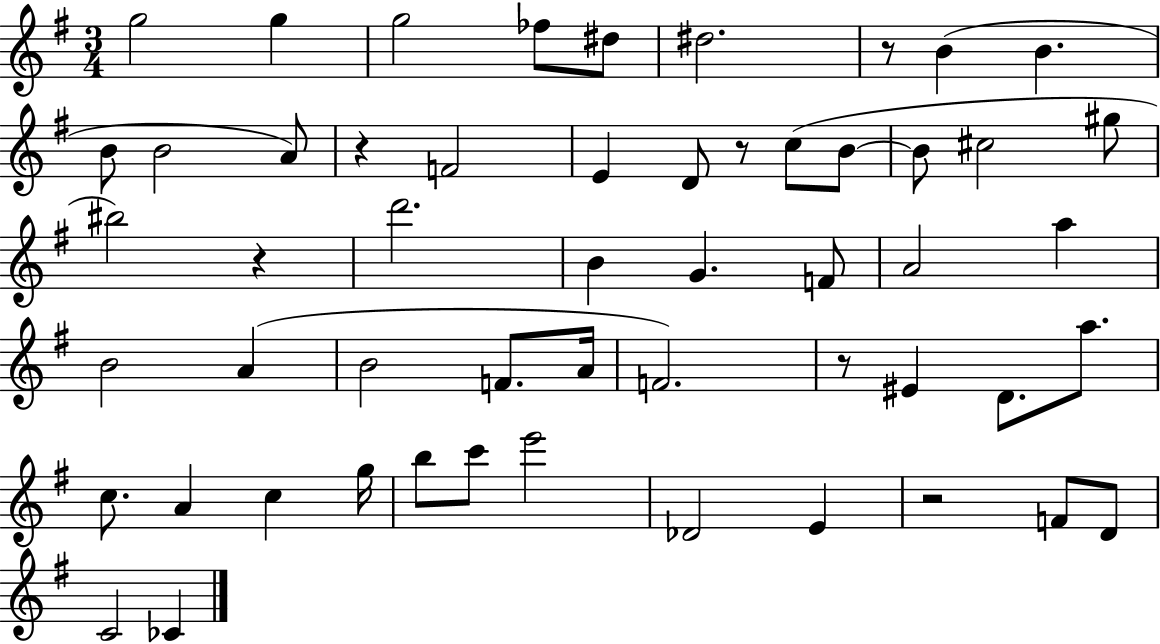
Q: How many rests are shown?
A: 6